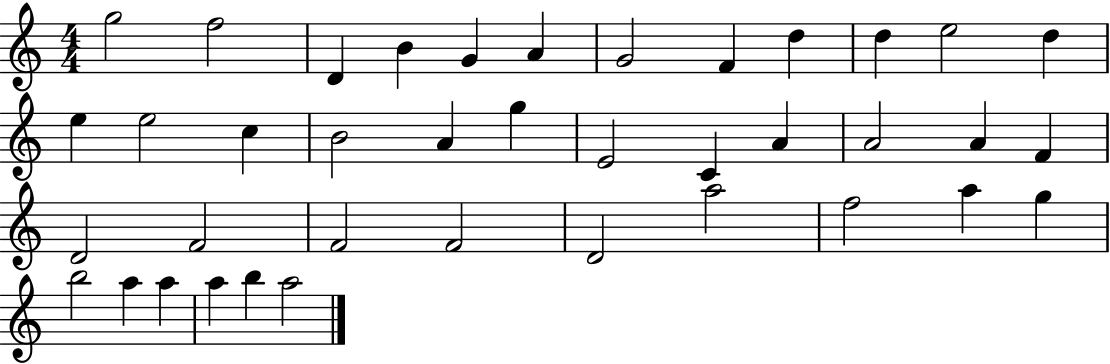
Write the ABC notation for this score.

X:1
T:
M:4/4
L:1/8
K:C
g4 f4 | D2 B2 G2 A2 | G4 F2 d2 | d2 e4 d2 |
e2 e4 c2 | B4 A2 g2 | E4 C2 A2 | A4 A2 F2 |
D4 F4 | F4 F4 | D4 a4 | f4 a2 g2 |
b4 a2 a2 | a2 b2 a4 |]